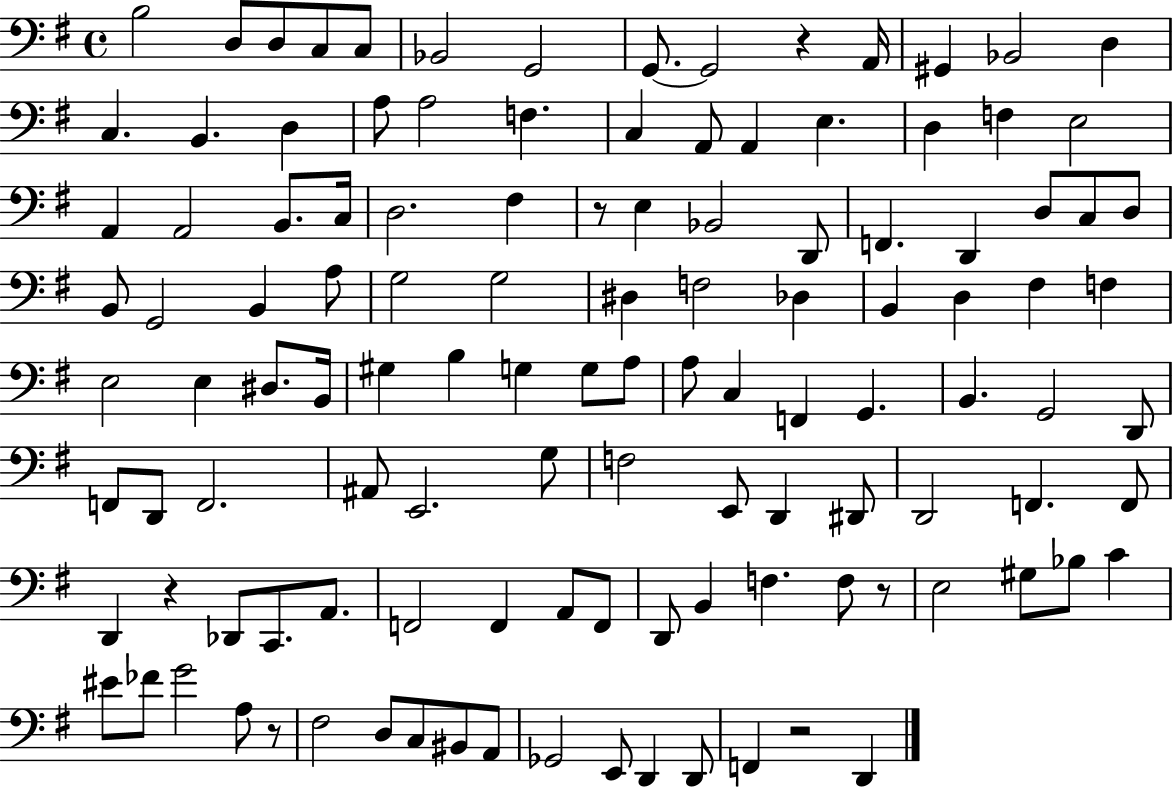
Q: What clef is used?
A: bass